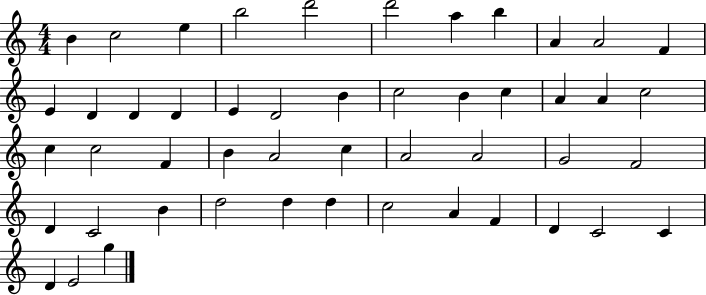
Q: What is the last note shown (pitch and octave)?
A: G5